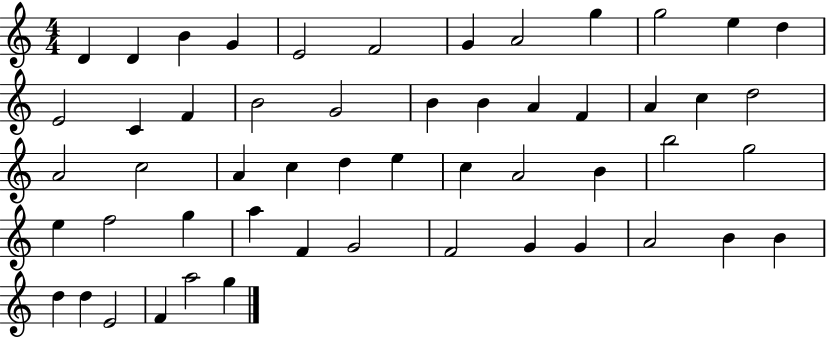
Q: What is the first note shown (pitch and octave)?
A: D4